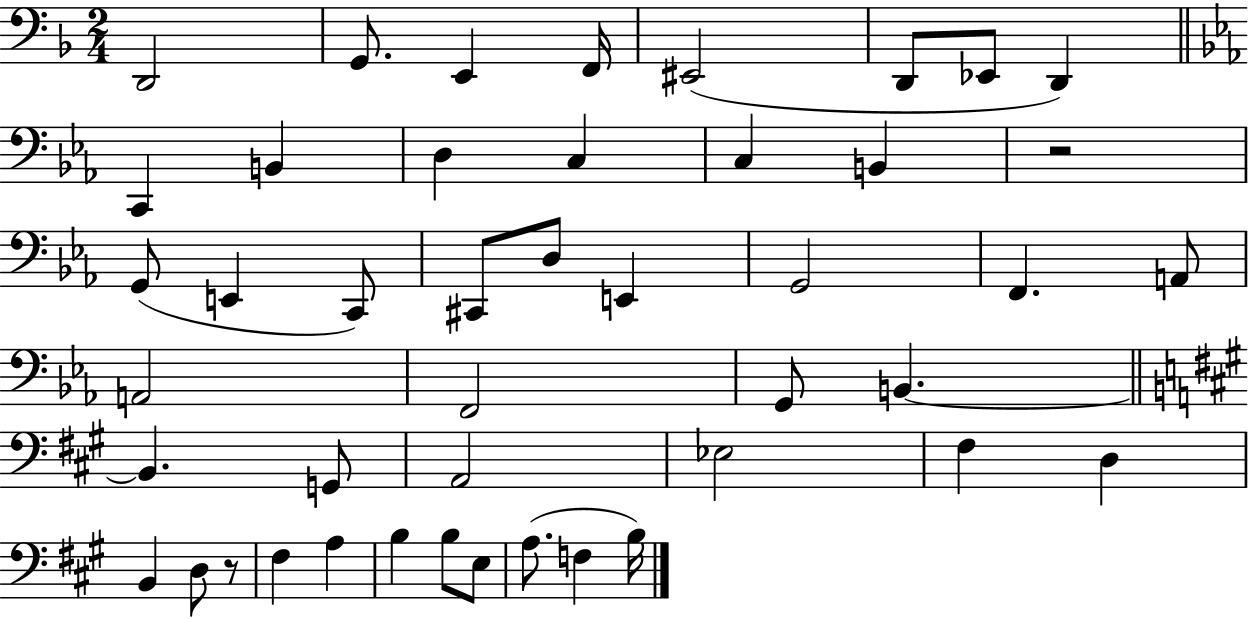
{
  \clef bass
  \numericTimeSignature
  \time 2/4
  \key f \major
  d,2 | g,8. e,4 f,16 | eis,2( | d,8 ees,8 d,4) | \break \bar "||" \break \key ees \major c,4 b,4 | d4 c4 | c4 b,4 | r2 | \break g,8( e,4 c,8) | cis,8 d8 e,4 | g,2 | f,4. a,8 | \break a,2 | f,2 | g,8 b,4.~ | \bar "||" \break \key a \major b,4. g,8 | a,2 | ees2 | fis4 d4 | \break b,4 d8 r8 | fis4 a4 | b4 b8 e8 | a8.( f4 b16) | \break \bar "|."
}